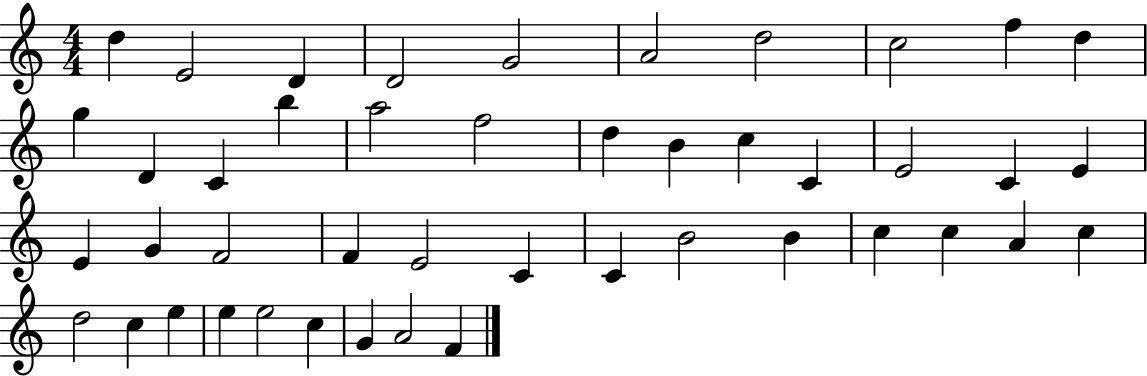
X:1
T:
M:4/4
L:1/8
K:C
d2 E4 D2 | D4 G4 | A4 d4 | c4 f2 d2 |
g2 D2 C2 b2 | a4 f4 | d2 B2 c2 C2 | E4 C2 E2 |
E2 G2 F4 | F2 E4 C2 | C2 B4 B2 | c2 c2 A2 c2 |
d4 c2 e2 | e2 e4 c2 | G2 A4 F2 |]